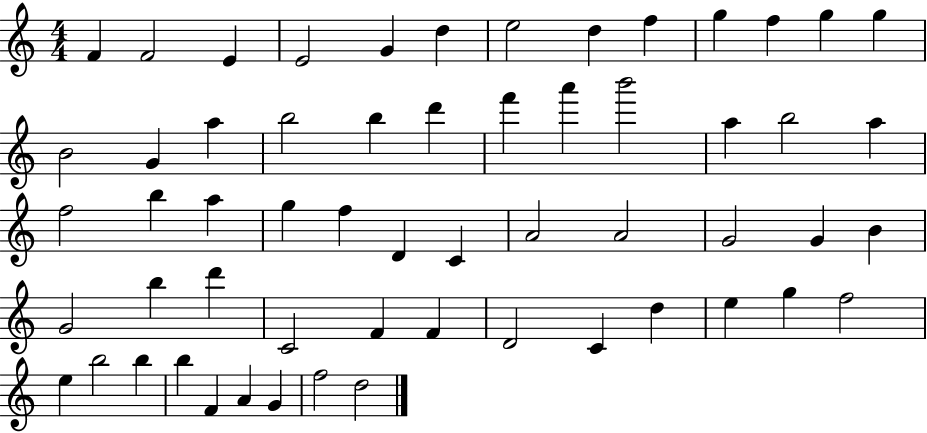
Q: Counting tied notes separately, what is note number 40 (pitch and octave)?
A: D6